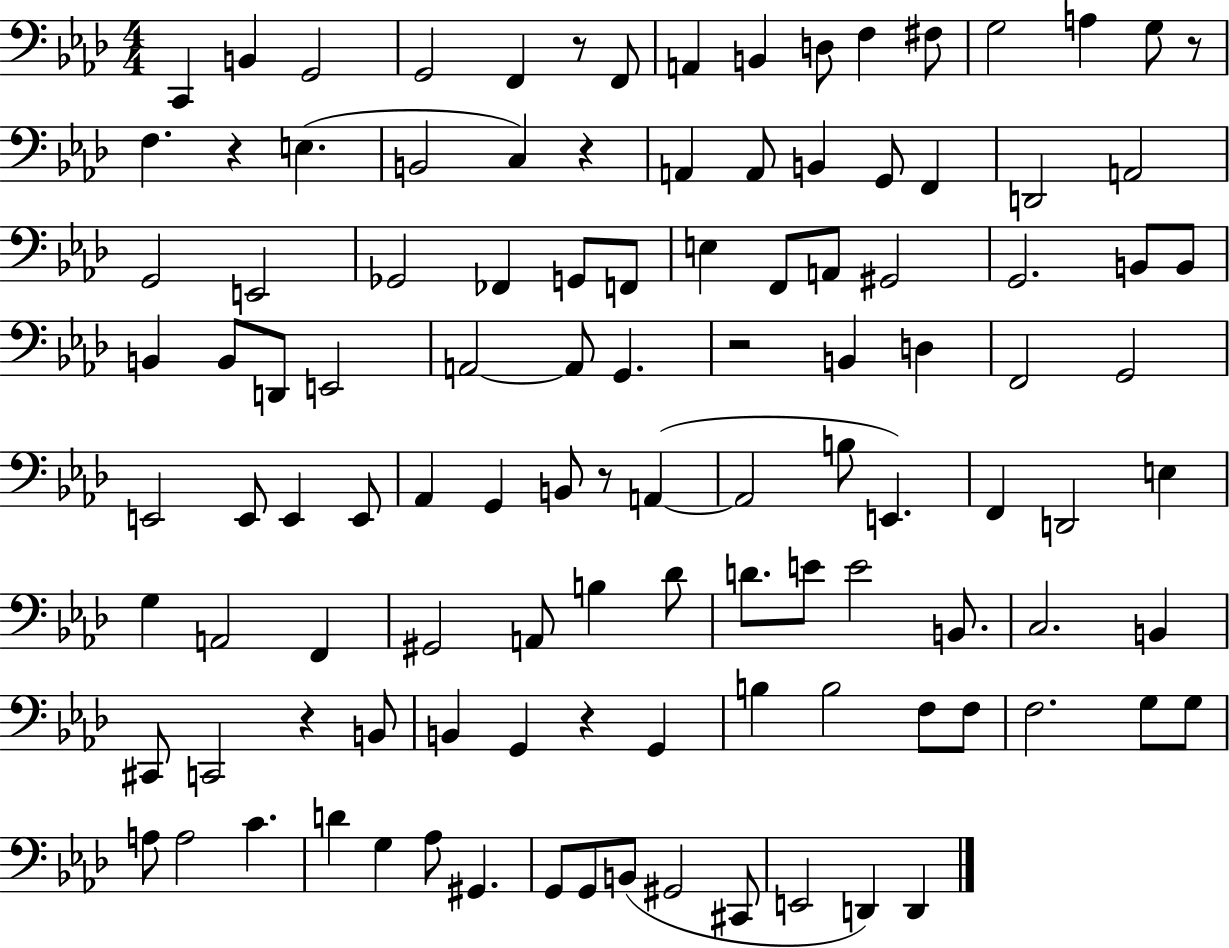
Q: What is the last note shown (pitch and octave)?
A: D2